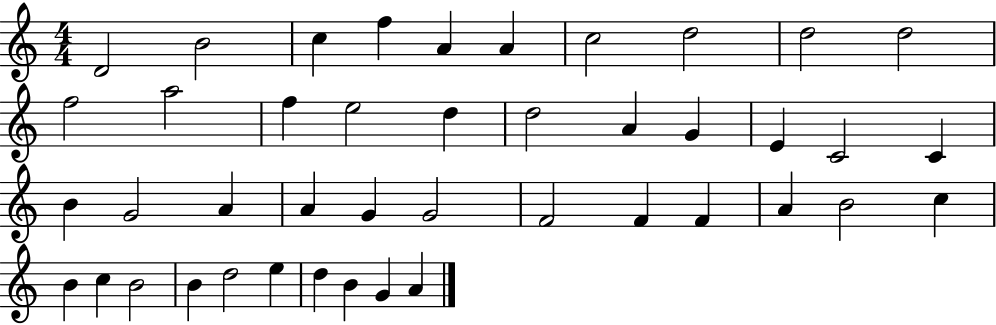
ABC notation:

X:1
T:
M:4/4
L:1/8
K:C
D4 B4 | c2 f2 A2 A2 | c4 d4 | d4 d4 |
f4 a4 | f2 e4 d2 | d4 A2 G2 | E2 C4 C2 |
B2 G4 A2 | A2 G2 G4 | F4 F2 F2 | A2 B4 c2 |
B2 c2 B4 | B2 d4 e2 | d2 B2 G2 A2 |]